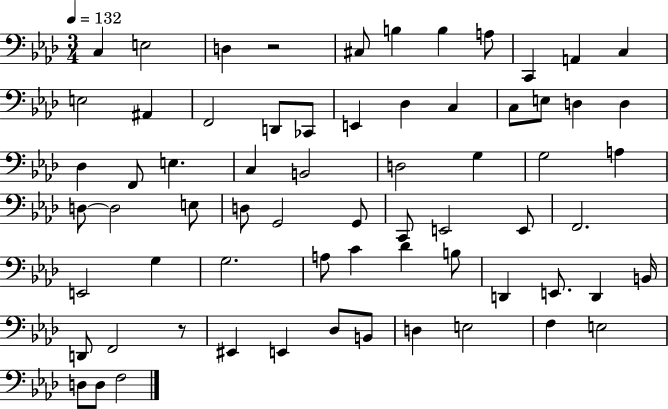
X:1
T:
M:3/4
L:1/8
Q:1/4=132
K:Ab clef=bass
C,2 =E,4 | =D,2 z4 | ^C, =B,2 =B,2 =A, | C,,2 =A,,2 C,2 |
=E,4 ^A,,2 | F,,4 =D,, _C,, | =E,,2 D,2 C,2 | C, =E, =D,2 =D,2 |
D,2 F,, =E,3 | C,2 =B,,4 | =D,4 G,2 | G,4 =A,2 |
=D,- =D,4 =E, | =D, G,,4 G,, | C,, =E,,4 =E,, | F,,6 |
=E,,4 G,2 | G,6 | =A, C2 D2 =B, | =D,,2 =E,,3/2 =D,,2 =B,,/2 |
=D,, F,,4 z | ^E,,2 =E,,2 D, =B,, | =D,2 =E,4 | F,2 =E,4 |
=D, =D, F,4 |]